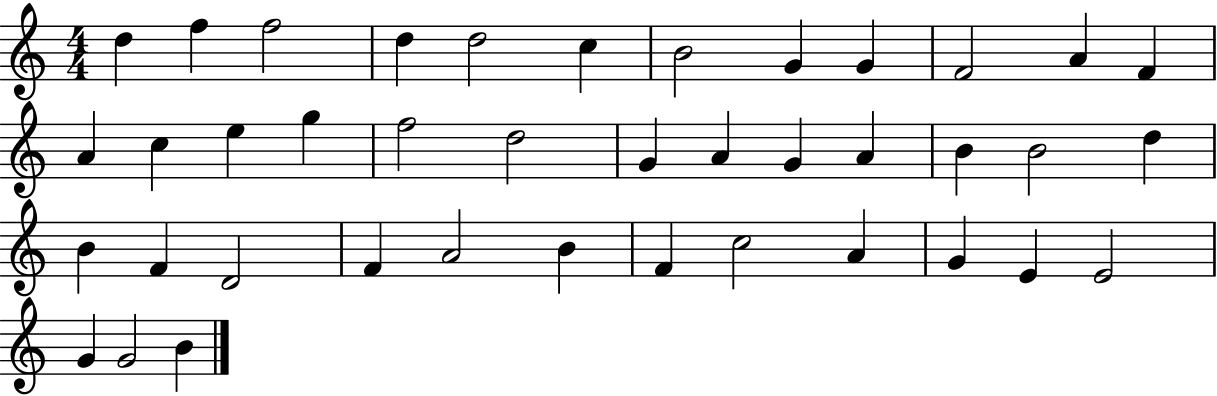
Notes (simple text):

D5/q F5/q F5/h D5/q D5/h C5/q B4/h G4/q G4/q F4/h A4/q F4/q A4/q C5/q E5/q G5/q F5/h D5/h G4/q A4/q G4/q A4/q B4/q B4/h D5/q B4/q F4/q D4/h F4/q A4/h B4/q F4/q C5/h A4/q G4/q E4/q E4/h G4/q G4/h B4/q